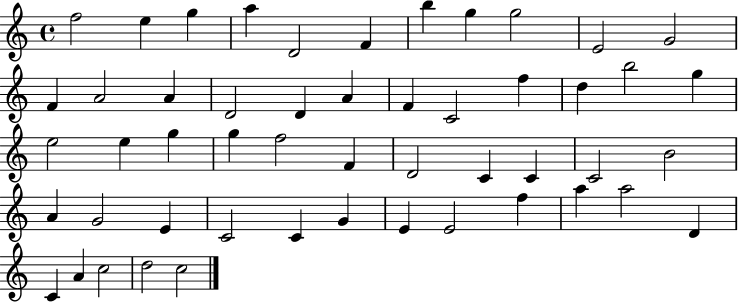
{
  \clef treble
  \time 4/4
  \defaultTimeSignature
  \key c \major
  f''2 e''4 g''4 | a''4 d'2 f'4 | b''4 g''4 g''2 | e'2 g'2 | \break f'4 a'2 a'4 | d'2 d'4 a'4 | f'4 c'2 f''4 | d''4 b''2 g''4 | \break e''2 e''4 g''4 | g''4 f''2 f'4 | d'2 c'4 c'4 | c'2 b'2 | \break a'4 g'2 e'4 | c'2 c'4 g'4 | e'4 e'2 f''4 | a''4 a''2 d'4 | \break c'4 a'4 c''2 | d''2 c''2 | \bar "|."
}